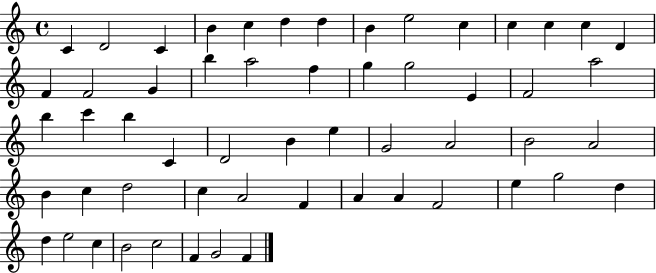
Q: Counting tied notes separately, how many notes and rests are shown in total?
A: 56